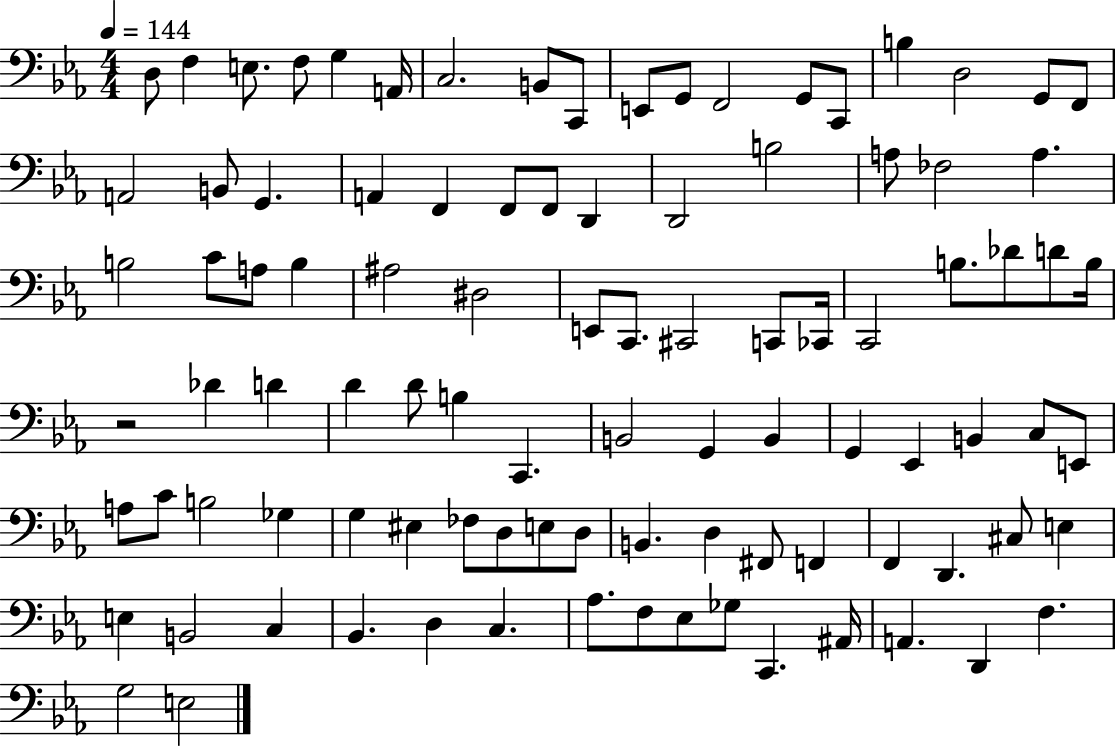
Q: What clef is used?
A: bass